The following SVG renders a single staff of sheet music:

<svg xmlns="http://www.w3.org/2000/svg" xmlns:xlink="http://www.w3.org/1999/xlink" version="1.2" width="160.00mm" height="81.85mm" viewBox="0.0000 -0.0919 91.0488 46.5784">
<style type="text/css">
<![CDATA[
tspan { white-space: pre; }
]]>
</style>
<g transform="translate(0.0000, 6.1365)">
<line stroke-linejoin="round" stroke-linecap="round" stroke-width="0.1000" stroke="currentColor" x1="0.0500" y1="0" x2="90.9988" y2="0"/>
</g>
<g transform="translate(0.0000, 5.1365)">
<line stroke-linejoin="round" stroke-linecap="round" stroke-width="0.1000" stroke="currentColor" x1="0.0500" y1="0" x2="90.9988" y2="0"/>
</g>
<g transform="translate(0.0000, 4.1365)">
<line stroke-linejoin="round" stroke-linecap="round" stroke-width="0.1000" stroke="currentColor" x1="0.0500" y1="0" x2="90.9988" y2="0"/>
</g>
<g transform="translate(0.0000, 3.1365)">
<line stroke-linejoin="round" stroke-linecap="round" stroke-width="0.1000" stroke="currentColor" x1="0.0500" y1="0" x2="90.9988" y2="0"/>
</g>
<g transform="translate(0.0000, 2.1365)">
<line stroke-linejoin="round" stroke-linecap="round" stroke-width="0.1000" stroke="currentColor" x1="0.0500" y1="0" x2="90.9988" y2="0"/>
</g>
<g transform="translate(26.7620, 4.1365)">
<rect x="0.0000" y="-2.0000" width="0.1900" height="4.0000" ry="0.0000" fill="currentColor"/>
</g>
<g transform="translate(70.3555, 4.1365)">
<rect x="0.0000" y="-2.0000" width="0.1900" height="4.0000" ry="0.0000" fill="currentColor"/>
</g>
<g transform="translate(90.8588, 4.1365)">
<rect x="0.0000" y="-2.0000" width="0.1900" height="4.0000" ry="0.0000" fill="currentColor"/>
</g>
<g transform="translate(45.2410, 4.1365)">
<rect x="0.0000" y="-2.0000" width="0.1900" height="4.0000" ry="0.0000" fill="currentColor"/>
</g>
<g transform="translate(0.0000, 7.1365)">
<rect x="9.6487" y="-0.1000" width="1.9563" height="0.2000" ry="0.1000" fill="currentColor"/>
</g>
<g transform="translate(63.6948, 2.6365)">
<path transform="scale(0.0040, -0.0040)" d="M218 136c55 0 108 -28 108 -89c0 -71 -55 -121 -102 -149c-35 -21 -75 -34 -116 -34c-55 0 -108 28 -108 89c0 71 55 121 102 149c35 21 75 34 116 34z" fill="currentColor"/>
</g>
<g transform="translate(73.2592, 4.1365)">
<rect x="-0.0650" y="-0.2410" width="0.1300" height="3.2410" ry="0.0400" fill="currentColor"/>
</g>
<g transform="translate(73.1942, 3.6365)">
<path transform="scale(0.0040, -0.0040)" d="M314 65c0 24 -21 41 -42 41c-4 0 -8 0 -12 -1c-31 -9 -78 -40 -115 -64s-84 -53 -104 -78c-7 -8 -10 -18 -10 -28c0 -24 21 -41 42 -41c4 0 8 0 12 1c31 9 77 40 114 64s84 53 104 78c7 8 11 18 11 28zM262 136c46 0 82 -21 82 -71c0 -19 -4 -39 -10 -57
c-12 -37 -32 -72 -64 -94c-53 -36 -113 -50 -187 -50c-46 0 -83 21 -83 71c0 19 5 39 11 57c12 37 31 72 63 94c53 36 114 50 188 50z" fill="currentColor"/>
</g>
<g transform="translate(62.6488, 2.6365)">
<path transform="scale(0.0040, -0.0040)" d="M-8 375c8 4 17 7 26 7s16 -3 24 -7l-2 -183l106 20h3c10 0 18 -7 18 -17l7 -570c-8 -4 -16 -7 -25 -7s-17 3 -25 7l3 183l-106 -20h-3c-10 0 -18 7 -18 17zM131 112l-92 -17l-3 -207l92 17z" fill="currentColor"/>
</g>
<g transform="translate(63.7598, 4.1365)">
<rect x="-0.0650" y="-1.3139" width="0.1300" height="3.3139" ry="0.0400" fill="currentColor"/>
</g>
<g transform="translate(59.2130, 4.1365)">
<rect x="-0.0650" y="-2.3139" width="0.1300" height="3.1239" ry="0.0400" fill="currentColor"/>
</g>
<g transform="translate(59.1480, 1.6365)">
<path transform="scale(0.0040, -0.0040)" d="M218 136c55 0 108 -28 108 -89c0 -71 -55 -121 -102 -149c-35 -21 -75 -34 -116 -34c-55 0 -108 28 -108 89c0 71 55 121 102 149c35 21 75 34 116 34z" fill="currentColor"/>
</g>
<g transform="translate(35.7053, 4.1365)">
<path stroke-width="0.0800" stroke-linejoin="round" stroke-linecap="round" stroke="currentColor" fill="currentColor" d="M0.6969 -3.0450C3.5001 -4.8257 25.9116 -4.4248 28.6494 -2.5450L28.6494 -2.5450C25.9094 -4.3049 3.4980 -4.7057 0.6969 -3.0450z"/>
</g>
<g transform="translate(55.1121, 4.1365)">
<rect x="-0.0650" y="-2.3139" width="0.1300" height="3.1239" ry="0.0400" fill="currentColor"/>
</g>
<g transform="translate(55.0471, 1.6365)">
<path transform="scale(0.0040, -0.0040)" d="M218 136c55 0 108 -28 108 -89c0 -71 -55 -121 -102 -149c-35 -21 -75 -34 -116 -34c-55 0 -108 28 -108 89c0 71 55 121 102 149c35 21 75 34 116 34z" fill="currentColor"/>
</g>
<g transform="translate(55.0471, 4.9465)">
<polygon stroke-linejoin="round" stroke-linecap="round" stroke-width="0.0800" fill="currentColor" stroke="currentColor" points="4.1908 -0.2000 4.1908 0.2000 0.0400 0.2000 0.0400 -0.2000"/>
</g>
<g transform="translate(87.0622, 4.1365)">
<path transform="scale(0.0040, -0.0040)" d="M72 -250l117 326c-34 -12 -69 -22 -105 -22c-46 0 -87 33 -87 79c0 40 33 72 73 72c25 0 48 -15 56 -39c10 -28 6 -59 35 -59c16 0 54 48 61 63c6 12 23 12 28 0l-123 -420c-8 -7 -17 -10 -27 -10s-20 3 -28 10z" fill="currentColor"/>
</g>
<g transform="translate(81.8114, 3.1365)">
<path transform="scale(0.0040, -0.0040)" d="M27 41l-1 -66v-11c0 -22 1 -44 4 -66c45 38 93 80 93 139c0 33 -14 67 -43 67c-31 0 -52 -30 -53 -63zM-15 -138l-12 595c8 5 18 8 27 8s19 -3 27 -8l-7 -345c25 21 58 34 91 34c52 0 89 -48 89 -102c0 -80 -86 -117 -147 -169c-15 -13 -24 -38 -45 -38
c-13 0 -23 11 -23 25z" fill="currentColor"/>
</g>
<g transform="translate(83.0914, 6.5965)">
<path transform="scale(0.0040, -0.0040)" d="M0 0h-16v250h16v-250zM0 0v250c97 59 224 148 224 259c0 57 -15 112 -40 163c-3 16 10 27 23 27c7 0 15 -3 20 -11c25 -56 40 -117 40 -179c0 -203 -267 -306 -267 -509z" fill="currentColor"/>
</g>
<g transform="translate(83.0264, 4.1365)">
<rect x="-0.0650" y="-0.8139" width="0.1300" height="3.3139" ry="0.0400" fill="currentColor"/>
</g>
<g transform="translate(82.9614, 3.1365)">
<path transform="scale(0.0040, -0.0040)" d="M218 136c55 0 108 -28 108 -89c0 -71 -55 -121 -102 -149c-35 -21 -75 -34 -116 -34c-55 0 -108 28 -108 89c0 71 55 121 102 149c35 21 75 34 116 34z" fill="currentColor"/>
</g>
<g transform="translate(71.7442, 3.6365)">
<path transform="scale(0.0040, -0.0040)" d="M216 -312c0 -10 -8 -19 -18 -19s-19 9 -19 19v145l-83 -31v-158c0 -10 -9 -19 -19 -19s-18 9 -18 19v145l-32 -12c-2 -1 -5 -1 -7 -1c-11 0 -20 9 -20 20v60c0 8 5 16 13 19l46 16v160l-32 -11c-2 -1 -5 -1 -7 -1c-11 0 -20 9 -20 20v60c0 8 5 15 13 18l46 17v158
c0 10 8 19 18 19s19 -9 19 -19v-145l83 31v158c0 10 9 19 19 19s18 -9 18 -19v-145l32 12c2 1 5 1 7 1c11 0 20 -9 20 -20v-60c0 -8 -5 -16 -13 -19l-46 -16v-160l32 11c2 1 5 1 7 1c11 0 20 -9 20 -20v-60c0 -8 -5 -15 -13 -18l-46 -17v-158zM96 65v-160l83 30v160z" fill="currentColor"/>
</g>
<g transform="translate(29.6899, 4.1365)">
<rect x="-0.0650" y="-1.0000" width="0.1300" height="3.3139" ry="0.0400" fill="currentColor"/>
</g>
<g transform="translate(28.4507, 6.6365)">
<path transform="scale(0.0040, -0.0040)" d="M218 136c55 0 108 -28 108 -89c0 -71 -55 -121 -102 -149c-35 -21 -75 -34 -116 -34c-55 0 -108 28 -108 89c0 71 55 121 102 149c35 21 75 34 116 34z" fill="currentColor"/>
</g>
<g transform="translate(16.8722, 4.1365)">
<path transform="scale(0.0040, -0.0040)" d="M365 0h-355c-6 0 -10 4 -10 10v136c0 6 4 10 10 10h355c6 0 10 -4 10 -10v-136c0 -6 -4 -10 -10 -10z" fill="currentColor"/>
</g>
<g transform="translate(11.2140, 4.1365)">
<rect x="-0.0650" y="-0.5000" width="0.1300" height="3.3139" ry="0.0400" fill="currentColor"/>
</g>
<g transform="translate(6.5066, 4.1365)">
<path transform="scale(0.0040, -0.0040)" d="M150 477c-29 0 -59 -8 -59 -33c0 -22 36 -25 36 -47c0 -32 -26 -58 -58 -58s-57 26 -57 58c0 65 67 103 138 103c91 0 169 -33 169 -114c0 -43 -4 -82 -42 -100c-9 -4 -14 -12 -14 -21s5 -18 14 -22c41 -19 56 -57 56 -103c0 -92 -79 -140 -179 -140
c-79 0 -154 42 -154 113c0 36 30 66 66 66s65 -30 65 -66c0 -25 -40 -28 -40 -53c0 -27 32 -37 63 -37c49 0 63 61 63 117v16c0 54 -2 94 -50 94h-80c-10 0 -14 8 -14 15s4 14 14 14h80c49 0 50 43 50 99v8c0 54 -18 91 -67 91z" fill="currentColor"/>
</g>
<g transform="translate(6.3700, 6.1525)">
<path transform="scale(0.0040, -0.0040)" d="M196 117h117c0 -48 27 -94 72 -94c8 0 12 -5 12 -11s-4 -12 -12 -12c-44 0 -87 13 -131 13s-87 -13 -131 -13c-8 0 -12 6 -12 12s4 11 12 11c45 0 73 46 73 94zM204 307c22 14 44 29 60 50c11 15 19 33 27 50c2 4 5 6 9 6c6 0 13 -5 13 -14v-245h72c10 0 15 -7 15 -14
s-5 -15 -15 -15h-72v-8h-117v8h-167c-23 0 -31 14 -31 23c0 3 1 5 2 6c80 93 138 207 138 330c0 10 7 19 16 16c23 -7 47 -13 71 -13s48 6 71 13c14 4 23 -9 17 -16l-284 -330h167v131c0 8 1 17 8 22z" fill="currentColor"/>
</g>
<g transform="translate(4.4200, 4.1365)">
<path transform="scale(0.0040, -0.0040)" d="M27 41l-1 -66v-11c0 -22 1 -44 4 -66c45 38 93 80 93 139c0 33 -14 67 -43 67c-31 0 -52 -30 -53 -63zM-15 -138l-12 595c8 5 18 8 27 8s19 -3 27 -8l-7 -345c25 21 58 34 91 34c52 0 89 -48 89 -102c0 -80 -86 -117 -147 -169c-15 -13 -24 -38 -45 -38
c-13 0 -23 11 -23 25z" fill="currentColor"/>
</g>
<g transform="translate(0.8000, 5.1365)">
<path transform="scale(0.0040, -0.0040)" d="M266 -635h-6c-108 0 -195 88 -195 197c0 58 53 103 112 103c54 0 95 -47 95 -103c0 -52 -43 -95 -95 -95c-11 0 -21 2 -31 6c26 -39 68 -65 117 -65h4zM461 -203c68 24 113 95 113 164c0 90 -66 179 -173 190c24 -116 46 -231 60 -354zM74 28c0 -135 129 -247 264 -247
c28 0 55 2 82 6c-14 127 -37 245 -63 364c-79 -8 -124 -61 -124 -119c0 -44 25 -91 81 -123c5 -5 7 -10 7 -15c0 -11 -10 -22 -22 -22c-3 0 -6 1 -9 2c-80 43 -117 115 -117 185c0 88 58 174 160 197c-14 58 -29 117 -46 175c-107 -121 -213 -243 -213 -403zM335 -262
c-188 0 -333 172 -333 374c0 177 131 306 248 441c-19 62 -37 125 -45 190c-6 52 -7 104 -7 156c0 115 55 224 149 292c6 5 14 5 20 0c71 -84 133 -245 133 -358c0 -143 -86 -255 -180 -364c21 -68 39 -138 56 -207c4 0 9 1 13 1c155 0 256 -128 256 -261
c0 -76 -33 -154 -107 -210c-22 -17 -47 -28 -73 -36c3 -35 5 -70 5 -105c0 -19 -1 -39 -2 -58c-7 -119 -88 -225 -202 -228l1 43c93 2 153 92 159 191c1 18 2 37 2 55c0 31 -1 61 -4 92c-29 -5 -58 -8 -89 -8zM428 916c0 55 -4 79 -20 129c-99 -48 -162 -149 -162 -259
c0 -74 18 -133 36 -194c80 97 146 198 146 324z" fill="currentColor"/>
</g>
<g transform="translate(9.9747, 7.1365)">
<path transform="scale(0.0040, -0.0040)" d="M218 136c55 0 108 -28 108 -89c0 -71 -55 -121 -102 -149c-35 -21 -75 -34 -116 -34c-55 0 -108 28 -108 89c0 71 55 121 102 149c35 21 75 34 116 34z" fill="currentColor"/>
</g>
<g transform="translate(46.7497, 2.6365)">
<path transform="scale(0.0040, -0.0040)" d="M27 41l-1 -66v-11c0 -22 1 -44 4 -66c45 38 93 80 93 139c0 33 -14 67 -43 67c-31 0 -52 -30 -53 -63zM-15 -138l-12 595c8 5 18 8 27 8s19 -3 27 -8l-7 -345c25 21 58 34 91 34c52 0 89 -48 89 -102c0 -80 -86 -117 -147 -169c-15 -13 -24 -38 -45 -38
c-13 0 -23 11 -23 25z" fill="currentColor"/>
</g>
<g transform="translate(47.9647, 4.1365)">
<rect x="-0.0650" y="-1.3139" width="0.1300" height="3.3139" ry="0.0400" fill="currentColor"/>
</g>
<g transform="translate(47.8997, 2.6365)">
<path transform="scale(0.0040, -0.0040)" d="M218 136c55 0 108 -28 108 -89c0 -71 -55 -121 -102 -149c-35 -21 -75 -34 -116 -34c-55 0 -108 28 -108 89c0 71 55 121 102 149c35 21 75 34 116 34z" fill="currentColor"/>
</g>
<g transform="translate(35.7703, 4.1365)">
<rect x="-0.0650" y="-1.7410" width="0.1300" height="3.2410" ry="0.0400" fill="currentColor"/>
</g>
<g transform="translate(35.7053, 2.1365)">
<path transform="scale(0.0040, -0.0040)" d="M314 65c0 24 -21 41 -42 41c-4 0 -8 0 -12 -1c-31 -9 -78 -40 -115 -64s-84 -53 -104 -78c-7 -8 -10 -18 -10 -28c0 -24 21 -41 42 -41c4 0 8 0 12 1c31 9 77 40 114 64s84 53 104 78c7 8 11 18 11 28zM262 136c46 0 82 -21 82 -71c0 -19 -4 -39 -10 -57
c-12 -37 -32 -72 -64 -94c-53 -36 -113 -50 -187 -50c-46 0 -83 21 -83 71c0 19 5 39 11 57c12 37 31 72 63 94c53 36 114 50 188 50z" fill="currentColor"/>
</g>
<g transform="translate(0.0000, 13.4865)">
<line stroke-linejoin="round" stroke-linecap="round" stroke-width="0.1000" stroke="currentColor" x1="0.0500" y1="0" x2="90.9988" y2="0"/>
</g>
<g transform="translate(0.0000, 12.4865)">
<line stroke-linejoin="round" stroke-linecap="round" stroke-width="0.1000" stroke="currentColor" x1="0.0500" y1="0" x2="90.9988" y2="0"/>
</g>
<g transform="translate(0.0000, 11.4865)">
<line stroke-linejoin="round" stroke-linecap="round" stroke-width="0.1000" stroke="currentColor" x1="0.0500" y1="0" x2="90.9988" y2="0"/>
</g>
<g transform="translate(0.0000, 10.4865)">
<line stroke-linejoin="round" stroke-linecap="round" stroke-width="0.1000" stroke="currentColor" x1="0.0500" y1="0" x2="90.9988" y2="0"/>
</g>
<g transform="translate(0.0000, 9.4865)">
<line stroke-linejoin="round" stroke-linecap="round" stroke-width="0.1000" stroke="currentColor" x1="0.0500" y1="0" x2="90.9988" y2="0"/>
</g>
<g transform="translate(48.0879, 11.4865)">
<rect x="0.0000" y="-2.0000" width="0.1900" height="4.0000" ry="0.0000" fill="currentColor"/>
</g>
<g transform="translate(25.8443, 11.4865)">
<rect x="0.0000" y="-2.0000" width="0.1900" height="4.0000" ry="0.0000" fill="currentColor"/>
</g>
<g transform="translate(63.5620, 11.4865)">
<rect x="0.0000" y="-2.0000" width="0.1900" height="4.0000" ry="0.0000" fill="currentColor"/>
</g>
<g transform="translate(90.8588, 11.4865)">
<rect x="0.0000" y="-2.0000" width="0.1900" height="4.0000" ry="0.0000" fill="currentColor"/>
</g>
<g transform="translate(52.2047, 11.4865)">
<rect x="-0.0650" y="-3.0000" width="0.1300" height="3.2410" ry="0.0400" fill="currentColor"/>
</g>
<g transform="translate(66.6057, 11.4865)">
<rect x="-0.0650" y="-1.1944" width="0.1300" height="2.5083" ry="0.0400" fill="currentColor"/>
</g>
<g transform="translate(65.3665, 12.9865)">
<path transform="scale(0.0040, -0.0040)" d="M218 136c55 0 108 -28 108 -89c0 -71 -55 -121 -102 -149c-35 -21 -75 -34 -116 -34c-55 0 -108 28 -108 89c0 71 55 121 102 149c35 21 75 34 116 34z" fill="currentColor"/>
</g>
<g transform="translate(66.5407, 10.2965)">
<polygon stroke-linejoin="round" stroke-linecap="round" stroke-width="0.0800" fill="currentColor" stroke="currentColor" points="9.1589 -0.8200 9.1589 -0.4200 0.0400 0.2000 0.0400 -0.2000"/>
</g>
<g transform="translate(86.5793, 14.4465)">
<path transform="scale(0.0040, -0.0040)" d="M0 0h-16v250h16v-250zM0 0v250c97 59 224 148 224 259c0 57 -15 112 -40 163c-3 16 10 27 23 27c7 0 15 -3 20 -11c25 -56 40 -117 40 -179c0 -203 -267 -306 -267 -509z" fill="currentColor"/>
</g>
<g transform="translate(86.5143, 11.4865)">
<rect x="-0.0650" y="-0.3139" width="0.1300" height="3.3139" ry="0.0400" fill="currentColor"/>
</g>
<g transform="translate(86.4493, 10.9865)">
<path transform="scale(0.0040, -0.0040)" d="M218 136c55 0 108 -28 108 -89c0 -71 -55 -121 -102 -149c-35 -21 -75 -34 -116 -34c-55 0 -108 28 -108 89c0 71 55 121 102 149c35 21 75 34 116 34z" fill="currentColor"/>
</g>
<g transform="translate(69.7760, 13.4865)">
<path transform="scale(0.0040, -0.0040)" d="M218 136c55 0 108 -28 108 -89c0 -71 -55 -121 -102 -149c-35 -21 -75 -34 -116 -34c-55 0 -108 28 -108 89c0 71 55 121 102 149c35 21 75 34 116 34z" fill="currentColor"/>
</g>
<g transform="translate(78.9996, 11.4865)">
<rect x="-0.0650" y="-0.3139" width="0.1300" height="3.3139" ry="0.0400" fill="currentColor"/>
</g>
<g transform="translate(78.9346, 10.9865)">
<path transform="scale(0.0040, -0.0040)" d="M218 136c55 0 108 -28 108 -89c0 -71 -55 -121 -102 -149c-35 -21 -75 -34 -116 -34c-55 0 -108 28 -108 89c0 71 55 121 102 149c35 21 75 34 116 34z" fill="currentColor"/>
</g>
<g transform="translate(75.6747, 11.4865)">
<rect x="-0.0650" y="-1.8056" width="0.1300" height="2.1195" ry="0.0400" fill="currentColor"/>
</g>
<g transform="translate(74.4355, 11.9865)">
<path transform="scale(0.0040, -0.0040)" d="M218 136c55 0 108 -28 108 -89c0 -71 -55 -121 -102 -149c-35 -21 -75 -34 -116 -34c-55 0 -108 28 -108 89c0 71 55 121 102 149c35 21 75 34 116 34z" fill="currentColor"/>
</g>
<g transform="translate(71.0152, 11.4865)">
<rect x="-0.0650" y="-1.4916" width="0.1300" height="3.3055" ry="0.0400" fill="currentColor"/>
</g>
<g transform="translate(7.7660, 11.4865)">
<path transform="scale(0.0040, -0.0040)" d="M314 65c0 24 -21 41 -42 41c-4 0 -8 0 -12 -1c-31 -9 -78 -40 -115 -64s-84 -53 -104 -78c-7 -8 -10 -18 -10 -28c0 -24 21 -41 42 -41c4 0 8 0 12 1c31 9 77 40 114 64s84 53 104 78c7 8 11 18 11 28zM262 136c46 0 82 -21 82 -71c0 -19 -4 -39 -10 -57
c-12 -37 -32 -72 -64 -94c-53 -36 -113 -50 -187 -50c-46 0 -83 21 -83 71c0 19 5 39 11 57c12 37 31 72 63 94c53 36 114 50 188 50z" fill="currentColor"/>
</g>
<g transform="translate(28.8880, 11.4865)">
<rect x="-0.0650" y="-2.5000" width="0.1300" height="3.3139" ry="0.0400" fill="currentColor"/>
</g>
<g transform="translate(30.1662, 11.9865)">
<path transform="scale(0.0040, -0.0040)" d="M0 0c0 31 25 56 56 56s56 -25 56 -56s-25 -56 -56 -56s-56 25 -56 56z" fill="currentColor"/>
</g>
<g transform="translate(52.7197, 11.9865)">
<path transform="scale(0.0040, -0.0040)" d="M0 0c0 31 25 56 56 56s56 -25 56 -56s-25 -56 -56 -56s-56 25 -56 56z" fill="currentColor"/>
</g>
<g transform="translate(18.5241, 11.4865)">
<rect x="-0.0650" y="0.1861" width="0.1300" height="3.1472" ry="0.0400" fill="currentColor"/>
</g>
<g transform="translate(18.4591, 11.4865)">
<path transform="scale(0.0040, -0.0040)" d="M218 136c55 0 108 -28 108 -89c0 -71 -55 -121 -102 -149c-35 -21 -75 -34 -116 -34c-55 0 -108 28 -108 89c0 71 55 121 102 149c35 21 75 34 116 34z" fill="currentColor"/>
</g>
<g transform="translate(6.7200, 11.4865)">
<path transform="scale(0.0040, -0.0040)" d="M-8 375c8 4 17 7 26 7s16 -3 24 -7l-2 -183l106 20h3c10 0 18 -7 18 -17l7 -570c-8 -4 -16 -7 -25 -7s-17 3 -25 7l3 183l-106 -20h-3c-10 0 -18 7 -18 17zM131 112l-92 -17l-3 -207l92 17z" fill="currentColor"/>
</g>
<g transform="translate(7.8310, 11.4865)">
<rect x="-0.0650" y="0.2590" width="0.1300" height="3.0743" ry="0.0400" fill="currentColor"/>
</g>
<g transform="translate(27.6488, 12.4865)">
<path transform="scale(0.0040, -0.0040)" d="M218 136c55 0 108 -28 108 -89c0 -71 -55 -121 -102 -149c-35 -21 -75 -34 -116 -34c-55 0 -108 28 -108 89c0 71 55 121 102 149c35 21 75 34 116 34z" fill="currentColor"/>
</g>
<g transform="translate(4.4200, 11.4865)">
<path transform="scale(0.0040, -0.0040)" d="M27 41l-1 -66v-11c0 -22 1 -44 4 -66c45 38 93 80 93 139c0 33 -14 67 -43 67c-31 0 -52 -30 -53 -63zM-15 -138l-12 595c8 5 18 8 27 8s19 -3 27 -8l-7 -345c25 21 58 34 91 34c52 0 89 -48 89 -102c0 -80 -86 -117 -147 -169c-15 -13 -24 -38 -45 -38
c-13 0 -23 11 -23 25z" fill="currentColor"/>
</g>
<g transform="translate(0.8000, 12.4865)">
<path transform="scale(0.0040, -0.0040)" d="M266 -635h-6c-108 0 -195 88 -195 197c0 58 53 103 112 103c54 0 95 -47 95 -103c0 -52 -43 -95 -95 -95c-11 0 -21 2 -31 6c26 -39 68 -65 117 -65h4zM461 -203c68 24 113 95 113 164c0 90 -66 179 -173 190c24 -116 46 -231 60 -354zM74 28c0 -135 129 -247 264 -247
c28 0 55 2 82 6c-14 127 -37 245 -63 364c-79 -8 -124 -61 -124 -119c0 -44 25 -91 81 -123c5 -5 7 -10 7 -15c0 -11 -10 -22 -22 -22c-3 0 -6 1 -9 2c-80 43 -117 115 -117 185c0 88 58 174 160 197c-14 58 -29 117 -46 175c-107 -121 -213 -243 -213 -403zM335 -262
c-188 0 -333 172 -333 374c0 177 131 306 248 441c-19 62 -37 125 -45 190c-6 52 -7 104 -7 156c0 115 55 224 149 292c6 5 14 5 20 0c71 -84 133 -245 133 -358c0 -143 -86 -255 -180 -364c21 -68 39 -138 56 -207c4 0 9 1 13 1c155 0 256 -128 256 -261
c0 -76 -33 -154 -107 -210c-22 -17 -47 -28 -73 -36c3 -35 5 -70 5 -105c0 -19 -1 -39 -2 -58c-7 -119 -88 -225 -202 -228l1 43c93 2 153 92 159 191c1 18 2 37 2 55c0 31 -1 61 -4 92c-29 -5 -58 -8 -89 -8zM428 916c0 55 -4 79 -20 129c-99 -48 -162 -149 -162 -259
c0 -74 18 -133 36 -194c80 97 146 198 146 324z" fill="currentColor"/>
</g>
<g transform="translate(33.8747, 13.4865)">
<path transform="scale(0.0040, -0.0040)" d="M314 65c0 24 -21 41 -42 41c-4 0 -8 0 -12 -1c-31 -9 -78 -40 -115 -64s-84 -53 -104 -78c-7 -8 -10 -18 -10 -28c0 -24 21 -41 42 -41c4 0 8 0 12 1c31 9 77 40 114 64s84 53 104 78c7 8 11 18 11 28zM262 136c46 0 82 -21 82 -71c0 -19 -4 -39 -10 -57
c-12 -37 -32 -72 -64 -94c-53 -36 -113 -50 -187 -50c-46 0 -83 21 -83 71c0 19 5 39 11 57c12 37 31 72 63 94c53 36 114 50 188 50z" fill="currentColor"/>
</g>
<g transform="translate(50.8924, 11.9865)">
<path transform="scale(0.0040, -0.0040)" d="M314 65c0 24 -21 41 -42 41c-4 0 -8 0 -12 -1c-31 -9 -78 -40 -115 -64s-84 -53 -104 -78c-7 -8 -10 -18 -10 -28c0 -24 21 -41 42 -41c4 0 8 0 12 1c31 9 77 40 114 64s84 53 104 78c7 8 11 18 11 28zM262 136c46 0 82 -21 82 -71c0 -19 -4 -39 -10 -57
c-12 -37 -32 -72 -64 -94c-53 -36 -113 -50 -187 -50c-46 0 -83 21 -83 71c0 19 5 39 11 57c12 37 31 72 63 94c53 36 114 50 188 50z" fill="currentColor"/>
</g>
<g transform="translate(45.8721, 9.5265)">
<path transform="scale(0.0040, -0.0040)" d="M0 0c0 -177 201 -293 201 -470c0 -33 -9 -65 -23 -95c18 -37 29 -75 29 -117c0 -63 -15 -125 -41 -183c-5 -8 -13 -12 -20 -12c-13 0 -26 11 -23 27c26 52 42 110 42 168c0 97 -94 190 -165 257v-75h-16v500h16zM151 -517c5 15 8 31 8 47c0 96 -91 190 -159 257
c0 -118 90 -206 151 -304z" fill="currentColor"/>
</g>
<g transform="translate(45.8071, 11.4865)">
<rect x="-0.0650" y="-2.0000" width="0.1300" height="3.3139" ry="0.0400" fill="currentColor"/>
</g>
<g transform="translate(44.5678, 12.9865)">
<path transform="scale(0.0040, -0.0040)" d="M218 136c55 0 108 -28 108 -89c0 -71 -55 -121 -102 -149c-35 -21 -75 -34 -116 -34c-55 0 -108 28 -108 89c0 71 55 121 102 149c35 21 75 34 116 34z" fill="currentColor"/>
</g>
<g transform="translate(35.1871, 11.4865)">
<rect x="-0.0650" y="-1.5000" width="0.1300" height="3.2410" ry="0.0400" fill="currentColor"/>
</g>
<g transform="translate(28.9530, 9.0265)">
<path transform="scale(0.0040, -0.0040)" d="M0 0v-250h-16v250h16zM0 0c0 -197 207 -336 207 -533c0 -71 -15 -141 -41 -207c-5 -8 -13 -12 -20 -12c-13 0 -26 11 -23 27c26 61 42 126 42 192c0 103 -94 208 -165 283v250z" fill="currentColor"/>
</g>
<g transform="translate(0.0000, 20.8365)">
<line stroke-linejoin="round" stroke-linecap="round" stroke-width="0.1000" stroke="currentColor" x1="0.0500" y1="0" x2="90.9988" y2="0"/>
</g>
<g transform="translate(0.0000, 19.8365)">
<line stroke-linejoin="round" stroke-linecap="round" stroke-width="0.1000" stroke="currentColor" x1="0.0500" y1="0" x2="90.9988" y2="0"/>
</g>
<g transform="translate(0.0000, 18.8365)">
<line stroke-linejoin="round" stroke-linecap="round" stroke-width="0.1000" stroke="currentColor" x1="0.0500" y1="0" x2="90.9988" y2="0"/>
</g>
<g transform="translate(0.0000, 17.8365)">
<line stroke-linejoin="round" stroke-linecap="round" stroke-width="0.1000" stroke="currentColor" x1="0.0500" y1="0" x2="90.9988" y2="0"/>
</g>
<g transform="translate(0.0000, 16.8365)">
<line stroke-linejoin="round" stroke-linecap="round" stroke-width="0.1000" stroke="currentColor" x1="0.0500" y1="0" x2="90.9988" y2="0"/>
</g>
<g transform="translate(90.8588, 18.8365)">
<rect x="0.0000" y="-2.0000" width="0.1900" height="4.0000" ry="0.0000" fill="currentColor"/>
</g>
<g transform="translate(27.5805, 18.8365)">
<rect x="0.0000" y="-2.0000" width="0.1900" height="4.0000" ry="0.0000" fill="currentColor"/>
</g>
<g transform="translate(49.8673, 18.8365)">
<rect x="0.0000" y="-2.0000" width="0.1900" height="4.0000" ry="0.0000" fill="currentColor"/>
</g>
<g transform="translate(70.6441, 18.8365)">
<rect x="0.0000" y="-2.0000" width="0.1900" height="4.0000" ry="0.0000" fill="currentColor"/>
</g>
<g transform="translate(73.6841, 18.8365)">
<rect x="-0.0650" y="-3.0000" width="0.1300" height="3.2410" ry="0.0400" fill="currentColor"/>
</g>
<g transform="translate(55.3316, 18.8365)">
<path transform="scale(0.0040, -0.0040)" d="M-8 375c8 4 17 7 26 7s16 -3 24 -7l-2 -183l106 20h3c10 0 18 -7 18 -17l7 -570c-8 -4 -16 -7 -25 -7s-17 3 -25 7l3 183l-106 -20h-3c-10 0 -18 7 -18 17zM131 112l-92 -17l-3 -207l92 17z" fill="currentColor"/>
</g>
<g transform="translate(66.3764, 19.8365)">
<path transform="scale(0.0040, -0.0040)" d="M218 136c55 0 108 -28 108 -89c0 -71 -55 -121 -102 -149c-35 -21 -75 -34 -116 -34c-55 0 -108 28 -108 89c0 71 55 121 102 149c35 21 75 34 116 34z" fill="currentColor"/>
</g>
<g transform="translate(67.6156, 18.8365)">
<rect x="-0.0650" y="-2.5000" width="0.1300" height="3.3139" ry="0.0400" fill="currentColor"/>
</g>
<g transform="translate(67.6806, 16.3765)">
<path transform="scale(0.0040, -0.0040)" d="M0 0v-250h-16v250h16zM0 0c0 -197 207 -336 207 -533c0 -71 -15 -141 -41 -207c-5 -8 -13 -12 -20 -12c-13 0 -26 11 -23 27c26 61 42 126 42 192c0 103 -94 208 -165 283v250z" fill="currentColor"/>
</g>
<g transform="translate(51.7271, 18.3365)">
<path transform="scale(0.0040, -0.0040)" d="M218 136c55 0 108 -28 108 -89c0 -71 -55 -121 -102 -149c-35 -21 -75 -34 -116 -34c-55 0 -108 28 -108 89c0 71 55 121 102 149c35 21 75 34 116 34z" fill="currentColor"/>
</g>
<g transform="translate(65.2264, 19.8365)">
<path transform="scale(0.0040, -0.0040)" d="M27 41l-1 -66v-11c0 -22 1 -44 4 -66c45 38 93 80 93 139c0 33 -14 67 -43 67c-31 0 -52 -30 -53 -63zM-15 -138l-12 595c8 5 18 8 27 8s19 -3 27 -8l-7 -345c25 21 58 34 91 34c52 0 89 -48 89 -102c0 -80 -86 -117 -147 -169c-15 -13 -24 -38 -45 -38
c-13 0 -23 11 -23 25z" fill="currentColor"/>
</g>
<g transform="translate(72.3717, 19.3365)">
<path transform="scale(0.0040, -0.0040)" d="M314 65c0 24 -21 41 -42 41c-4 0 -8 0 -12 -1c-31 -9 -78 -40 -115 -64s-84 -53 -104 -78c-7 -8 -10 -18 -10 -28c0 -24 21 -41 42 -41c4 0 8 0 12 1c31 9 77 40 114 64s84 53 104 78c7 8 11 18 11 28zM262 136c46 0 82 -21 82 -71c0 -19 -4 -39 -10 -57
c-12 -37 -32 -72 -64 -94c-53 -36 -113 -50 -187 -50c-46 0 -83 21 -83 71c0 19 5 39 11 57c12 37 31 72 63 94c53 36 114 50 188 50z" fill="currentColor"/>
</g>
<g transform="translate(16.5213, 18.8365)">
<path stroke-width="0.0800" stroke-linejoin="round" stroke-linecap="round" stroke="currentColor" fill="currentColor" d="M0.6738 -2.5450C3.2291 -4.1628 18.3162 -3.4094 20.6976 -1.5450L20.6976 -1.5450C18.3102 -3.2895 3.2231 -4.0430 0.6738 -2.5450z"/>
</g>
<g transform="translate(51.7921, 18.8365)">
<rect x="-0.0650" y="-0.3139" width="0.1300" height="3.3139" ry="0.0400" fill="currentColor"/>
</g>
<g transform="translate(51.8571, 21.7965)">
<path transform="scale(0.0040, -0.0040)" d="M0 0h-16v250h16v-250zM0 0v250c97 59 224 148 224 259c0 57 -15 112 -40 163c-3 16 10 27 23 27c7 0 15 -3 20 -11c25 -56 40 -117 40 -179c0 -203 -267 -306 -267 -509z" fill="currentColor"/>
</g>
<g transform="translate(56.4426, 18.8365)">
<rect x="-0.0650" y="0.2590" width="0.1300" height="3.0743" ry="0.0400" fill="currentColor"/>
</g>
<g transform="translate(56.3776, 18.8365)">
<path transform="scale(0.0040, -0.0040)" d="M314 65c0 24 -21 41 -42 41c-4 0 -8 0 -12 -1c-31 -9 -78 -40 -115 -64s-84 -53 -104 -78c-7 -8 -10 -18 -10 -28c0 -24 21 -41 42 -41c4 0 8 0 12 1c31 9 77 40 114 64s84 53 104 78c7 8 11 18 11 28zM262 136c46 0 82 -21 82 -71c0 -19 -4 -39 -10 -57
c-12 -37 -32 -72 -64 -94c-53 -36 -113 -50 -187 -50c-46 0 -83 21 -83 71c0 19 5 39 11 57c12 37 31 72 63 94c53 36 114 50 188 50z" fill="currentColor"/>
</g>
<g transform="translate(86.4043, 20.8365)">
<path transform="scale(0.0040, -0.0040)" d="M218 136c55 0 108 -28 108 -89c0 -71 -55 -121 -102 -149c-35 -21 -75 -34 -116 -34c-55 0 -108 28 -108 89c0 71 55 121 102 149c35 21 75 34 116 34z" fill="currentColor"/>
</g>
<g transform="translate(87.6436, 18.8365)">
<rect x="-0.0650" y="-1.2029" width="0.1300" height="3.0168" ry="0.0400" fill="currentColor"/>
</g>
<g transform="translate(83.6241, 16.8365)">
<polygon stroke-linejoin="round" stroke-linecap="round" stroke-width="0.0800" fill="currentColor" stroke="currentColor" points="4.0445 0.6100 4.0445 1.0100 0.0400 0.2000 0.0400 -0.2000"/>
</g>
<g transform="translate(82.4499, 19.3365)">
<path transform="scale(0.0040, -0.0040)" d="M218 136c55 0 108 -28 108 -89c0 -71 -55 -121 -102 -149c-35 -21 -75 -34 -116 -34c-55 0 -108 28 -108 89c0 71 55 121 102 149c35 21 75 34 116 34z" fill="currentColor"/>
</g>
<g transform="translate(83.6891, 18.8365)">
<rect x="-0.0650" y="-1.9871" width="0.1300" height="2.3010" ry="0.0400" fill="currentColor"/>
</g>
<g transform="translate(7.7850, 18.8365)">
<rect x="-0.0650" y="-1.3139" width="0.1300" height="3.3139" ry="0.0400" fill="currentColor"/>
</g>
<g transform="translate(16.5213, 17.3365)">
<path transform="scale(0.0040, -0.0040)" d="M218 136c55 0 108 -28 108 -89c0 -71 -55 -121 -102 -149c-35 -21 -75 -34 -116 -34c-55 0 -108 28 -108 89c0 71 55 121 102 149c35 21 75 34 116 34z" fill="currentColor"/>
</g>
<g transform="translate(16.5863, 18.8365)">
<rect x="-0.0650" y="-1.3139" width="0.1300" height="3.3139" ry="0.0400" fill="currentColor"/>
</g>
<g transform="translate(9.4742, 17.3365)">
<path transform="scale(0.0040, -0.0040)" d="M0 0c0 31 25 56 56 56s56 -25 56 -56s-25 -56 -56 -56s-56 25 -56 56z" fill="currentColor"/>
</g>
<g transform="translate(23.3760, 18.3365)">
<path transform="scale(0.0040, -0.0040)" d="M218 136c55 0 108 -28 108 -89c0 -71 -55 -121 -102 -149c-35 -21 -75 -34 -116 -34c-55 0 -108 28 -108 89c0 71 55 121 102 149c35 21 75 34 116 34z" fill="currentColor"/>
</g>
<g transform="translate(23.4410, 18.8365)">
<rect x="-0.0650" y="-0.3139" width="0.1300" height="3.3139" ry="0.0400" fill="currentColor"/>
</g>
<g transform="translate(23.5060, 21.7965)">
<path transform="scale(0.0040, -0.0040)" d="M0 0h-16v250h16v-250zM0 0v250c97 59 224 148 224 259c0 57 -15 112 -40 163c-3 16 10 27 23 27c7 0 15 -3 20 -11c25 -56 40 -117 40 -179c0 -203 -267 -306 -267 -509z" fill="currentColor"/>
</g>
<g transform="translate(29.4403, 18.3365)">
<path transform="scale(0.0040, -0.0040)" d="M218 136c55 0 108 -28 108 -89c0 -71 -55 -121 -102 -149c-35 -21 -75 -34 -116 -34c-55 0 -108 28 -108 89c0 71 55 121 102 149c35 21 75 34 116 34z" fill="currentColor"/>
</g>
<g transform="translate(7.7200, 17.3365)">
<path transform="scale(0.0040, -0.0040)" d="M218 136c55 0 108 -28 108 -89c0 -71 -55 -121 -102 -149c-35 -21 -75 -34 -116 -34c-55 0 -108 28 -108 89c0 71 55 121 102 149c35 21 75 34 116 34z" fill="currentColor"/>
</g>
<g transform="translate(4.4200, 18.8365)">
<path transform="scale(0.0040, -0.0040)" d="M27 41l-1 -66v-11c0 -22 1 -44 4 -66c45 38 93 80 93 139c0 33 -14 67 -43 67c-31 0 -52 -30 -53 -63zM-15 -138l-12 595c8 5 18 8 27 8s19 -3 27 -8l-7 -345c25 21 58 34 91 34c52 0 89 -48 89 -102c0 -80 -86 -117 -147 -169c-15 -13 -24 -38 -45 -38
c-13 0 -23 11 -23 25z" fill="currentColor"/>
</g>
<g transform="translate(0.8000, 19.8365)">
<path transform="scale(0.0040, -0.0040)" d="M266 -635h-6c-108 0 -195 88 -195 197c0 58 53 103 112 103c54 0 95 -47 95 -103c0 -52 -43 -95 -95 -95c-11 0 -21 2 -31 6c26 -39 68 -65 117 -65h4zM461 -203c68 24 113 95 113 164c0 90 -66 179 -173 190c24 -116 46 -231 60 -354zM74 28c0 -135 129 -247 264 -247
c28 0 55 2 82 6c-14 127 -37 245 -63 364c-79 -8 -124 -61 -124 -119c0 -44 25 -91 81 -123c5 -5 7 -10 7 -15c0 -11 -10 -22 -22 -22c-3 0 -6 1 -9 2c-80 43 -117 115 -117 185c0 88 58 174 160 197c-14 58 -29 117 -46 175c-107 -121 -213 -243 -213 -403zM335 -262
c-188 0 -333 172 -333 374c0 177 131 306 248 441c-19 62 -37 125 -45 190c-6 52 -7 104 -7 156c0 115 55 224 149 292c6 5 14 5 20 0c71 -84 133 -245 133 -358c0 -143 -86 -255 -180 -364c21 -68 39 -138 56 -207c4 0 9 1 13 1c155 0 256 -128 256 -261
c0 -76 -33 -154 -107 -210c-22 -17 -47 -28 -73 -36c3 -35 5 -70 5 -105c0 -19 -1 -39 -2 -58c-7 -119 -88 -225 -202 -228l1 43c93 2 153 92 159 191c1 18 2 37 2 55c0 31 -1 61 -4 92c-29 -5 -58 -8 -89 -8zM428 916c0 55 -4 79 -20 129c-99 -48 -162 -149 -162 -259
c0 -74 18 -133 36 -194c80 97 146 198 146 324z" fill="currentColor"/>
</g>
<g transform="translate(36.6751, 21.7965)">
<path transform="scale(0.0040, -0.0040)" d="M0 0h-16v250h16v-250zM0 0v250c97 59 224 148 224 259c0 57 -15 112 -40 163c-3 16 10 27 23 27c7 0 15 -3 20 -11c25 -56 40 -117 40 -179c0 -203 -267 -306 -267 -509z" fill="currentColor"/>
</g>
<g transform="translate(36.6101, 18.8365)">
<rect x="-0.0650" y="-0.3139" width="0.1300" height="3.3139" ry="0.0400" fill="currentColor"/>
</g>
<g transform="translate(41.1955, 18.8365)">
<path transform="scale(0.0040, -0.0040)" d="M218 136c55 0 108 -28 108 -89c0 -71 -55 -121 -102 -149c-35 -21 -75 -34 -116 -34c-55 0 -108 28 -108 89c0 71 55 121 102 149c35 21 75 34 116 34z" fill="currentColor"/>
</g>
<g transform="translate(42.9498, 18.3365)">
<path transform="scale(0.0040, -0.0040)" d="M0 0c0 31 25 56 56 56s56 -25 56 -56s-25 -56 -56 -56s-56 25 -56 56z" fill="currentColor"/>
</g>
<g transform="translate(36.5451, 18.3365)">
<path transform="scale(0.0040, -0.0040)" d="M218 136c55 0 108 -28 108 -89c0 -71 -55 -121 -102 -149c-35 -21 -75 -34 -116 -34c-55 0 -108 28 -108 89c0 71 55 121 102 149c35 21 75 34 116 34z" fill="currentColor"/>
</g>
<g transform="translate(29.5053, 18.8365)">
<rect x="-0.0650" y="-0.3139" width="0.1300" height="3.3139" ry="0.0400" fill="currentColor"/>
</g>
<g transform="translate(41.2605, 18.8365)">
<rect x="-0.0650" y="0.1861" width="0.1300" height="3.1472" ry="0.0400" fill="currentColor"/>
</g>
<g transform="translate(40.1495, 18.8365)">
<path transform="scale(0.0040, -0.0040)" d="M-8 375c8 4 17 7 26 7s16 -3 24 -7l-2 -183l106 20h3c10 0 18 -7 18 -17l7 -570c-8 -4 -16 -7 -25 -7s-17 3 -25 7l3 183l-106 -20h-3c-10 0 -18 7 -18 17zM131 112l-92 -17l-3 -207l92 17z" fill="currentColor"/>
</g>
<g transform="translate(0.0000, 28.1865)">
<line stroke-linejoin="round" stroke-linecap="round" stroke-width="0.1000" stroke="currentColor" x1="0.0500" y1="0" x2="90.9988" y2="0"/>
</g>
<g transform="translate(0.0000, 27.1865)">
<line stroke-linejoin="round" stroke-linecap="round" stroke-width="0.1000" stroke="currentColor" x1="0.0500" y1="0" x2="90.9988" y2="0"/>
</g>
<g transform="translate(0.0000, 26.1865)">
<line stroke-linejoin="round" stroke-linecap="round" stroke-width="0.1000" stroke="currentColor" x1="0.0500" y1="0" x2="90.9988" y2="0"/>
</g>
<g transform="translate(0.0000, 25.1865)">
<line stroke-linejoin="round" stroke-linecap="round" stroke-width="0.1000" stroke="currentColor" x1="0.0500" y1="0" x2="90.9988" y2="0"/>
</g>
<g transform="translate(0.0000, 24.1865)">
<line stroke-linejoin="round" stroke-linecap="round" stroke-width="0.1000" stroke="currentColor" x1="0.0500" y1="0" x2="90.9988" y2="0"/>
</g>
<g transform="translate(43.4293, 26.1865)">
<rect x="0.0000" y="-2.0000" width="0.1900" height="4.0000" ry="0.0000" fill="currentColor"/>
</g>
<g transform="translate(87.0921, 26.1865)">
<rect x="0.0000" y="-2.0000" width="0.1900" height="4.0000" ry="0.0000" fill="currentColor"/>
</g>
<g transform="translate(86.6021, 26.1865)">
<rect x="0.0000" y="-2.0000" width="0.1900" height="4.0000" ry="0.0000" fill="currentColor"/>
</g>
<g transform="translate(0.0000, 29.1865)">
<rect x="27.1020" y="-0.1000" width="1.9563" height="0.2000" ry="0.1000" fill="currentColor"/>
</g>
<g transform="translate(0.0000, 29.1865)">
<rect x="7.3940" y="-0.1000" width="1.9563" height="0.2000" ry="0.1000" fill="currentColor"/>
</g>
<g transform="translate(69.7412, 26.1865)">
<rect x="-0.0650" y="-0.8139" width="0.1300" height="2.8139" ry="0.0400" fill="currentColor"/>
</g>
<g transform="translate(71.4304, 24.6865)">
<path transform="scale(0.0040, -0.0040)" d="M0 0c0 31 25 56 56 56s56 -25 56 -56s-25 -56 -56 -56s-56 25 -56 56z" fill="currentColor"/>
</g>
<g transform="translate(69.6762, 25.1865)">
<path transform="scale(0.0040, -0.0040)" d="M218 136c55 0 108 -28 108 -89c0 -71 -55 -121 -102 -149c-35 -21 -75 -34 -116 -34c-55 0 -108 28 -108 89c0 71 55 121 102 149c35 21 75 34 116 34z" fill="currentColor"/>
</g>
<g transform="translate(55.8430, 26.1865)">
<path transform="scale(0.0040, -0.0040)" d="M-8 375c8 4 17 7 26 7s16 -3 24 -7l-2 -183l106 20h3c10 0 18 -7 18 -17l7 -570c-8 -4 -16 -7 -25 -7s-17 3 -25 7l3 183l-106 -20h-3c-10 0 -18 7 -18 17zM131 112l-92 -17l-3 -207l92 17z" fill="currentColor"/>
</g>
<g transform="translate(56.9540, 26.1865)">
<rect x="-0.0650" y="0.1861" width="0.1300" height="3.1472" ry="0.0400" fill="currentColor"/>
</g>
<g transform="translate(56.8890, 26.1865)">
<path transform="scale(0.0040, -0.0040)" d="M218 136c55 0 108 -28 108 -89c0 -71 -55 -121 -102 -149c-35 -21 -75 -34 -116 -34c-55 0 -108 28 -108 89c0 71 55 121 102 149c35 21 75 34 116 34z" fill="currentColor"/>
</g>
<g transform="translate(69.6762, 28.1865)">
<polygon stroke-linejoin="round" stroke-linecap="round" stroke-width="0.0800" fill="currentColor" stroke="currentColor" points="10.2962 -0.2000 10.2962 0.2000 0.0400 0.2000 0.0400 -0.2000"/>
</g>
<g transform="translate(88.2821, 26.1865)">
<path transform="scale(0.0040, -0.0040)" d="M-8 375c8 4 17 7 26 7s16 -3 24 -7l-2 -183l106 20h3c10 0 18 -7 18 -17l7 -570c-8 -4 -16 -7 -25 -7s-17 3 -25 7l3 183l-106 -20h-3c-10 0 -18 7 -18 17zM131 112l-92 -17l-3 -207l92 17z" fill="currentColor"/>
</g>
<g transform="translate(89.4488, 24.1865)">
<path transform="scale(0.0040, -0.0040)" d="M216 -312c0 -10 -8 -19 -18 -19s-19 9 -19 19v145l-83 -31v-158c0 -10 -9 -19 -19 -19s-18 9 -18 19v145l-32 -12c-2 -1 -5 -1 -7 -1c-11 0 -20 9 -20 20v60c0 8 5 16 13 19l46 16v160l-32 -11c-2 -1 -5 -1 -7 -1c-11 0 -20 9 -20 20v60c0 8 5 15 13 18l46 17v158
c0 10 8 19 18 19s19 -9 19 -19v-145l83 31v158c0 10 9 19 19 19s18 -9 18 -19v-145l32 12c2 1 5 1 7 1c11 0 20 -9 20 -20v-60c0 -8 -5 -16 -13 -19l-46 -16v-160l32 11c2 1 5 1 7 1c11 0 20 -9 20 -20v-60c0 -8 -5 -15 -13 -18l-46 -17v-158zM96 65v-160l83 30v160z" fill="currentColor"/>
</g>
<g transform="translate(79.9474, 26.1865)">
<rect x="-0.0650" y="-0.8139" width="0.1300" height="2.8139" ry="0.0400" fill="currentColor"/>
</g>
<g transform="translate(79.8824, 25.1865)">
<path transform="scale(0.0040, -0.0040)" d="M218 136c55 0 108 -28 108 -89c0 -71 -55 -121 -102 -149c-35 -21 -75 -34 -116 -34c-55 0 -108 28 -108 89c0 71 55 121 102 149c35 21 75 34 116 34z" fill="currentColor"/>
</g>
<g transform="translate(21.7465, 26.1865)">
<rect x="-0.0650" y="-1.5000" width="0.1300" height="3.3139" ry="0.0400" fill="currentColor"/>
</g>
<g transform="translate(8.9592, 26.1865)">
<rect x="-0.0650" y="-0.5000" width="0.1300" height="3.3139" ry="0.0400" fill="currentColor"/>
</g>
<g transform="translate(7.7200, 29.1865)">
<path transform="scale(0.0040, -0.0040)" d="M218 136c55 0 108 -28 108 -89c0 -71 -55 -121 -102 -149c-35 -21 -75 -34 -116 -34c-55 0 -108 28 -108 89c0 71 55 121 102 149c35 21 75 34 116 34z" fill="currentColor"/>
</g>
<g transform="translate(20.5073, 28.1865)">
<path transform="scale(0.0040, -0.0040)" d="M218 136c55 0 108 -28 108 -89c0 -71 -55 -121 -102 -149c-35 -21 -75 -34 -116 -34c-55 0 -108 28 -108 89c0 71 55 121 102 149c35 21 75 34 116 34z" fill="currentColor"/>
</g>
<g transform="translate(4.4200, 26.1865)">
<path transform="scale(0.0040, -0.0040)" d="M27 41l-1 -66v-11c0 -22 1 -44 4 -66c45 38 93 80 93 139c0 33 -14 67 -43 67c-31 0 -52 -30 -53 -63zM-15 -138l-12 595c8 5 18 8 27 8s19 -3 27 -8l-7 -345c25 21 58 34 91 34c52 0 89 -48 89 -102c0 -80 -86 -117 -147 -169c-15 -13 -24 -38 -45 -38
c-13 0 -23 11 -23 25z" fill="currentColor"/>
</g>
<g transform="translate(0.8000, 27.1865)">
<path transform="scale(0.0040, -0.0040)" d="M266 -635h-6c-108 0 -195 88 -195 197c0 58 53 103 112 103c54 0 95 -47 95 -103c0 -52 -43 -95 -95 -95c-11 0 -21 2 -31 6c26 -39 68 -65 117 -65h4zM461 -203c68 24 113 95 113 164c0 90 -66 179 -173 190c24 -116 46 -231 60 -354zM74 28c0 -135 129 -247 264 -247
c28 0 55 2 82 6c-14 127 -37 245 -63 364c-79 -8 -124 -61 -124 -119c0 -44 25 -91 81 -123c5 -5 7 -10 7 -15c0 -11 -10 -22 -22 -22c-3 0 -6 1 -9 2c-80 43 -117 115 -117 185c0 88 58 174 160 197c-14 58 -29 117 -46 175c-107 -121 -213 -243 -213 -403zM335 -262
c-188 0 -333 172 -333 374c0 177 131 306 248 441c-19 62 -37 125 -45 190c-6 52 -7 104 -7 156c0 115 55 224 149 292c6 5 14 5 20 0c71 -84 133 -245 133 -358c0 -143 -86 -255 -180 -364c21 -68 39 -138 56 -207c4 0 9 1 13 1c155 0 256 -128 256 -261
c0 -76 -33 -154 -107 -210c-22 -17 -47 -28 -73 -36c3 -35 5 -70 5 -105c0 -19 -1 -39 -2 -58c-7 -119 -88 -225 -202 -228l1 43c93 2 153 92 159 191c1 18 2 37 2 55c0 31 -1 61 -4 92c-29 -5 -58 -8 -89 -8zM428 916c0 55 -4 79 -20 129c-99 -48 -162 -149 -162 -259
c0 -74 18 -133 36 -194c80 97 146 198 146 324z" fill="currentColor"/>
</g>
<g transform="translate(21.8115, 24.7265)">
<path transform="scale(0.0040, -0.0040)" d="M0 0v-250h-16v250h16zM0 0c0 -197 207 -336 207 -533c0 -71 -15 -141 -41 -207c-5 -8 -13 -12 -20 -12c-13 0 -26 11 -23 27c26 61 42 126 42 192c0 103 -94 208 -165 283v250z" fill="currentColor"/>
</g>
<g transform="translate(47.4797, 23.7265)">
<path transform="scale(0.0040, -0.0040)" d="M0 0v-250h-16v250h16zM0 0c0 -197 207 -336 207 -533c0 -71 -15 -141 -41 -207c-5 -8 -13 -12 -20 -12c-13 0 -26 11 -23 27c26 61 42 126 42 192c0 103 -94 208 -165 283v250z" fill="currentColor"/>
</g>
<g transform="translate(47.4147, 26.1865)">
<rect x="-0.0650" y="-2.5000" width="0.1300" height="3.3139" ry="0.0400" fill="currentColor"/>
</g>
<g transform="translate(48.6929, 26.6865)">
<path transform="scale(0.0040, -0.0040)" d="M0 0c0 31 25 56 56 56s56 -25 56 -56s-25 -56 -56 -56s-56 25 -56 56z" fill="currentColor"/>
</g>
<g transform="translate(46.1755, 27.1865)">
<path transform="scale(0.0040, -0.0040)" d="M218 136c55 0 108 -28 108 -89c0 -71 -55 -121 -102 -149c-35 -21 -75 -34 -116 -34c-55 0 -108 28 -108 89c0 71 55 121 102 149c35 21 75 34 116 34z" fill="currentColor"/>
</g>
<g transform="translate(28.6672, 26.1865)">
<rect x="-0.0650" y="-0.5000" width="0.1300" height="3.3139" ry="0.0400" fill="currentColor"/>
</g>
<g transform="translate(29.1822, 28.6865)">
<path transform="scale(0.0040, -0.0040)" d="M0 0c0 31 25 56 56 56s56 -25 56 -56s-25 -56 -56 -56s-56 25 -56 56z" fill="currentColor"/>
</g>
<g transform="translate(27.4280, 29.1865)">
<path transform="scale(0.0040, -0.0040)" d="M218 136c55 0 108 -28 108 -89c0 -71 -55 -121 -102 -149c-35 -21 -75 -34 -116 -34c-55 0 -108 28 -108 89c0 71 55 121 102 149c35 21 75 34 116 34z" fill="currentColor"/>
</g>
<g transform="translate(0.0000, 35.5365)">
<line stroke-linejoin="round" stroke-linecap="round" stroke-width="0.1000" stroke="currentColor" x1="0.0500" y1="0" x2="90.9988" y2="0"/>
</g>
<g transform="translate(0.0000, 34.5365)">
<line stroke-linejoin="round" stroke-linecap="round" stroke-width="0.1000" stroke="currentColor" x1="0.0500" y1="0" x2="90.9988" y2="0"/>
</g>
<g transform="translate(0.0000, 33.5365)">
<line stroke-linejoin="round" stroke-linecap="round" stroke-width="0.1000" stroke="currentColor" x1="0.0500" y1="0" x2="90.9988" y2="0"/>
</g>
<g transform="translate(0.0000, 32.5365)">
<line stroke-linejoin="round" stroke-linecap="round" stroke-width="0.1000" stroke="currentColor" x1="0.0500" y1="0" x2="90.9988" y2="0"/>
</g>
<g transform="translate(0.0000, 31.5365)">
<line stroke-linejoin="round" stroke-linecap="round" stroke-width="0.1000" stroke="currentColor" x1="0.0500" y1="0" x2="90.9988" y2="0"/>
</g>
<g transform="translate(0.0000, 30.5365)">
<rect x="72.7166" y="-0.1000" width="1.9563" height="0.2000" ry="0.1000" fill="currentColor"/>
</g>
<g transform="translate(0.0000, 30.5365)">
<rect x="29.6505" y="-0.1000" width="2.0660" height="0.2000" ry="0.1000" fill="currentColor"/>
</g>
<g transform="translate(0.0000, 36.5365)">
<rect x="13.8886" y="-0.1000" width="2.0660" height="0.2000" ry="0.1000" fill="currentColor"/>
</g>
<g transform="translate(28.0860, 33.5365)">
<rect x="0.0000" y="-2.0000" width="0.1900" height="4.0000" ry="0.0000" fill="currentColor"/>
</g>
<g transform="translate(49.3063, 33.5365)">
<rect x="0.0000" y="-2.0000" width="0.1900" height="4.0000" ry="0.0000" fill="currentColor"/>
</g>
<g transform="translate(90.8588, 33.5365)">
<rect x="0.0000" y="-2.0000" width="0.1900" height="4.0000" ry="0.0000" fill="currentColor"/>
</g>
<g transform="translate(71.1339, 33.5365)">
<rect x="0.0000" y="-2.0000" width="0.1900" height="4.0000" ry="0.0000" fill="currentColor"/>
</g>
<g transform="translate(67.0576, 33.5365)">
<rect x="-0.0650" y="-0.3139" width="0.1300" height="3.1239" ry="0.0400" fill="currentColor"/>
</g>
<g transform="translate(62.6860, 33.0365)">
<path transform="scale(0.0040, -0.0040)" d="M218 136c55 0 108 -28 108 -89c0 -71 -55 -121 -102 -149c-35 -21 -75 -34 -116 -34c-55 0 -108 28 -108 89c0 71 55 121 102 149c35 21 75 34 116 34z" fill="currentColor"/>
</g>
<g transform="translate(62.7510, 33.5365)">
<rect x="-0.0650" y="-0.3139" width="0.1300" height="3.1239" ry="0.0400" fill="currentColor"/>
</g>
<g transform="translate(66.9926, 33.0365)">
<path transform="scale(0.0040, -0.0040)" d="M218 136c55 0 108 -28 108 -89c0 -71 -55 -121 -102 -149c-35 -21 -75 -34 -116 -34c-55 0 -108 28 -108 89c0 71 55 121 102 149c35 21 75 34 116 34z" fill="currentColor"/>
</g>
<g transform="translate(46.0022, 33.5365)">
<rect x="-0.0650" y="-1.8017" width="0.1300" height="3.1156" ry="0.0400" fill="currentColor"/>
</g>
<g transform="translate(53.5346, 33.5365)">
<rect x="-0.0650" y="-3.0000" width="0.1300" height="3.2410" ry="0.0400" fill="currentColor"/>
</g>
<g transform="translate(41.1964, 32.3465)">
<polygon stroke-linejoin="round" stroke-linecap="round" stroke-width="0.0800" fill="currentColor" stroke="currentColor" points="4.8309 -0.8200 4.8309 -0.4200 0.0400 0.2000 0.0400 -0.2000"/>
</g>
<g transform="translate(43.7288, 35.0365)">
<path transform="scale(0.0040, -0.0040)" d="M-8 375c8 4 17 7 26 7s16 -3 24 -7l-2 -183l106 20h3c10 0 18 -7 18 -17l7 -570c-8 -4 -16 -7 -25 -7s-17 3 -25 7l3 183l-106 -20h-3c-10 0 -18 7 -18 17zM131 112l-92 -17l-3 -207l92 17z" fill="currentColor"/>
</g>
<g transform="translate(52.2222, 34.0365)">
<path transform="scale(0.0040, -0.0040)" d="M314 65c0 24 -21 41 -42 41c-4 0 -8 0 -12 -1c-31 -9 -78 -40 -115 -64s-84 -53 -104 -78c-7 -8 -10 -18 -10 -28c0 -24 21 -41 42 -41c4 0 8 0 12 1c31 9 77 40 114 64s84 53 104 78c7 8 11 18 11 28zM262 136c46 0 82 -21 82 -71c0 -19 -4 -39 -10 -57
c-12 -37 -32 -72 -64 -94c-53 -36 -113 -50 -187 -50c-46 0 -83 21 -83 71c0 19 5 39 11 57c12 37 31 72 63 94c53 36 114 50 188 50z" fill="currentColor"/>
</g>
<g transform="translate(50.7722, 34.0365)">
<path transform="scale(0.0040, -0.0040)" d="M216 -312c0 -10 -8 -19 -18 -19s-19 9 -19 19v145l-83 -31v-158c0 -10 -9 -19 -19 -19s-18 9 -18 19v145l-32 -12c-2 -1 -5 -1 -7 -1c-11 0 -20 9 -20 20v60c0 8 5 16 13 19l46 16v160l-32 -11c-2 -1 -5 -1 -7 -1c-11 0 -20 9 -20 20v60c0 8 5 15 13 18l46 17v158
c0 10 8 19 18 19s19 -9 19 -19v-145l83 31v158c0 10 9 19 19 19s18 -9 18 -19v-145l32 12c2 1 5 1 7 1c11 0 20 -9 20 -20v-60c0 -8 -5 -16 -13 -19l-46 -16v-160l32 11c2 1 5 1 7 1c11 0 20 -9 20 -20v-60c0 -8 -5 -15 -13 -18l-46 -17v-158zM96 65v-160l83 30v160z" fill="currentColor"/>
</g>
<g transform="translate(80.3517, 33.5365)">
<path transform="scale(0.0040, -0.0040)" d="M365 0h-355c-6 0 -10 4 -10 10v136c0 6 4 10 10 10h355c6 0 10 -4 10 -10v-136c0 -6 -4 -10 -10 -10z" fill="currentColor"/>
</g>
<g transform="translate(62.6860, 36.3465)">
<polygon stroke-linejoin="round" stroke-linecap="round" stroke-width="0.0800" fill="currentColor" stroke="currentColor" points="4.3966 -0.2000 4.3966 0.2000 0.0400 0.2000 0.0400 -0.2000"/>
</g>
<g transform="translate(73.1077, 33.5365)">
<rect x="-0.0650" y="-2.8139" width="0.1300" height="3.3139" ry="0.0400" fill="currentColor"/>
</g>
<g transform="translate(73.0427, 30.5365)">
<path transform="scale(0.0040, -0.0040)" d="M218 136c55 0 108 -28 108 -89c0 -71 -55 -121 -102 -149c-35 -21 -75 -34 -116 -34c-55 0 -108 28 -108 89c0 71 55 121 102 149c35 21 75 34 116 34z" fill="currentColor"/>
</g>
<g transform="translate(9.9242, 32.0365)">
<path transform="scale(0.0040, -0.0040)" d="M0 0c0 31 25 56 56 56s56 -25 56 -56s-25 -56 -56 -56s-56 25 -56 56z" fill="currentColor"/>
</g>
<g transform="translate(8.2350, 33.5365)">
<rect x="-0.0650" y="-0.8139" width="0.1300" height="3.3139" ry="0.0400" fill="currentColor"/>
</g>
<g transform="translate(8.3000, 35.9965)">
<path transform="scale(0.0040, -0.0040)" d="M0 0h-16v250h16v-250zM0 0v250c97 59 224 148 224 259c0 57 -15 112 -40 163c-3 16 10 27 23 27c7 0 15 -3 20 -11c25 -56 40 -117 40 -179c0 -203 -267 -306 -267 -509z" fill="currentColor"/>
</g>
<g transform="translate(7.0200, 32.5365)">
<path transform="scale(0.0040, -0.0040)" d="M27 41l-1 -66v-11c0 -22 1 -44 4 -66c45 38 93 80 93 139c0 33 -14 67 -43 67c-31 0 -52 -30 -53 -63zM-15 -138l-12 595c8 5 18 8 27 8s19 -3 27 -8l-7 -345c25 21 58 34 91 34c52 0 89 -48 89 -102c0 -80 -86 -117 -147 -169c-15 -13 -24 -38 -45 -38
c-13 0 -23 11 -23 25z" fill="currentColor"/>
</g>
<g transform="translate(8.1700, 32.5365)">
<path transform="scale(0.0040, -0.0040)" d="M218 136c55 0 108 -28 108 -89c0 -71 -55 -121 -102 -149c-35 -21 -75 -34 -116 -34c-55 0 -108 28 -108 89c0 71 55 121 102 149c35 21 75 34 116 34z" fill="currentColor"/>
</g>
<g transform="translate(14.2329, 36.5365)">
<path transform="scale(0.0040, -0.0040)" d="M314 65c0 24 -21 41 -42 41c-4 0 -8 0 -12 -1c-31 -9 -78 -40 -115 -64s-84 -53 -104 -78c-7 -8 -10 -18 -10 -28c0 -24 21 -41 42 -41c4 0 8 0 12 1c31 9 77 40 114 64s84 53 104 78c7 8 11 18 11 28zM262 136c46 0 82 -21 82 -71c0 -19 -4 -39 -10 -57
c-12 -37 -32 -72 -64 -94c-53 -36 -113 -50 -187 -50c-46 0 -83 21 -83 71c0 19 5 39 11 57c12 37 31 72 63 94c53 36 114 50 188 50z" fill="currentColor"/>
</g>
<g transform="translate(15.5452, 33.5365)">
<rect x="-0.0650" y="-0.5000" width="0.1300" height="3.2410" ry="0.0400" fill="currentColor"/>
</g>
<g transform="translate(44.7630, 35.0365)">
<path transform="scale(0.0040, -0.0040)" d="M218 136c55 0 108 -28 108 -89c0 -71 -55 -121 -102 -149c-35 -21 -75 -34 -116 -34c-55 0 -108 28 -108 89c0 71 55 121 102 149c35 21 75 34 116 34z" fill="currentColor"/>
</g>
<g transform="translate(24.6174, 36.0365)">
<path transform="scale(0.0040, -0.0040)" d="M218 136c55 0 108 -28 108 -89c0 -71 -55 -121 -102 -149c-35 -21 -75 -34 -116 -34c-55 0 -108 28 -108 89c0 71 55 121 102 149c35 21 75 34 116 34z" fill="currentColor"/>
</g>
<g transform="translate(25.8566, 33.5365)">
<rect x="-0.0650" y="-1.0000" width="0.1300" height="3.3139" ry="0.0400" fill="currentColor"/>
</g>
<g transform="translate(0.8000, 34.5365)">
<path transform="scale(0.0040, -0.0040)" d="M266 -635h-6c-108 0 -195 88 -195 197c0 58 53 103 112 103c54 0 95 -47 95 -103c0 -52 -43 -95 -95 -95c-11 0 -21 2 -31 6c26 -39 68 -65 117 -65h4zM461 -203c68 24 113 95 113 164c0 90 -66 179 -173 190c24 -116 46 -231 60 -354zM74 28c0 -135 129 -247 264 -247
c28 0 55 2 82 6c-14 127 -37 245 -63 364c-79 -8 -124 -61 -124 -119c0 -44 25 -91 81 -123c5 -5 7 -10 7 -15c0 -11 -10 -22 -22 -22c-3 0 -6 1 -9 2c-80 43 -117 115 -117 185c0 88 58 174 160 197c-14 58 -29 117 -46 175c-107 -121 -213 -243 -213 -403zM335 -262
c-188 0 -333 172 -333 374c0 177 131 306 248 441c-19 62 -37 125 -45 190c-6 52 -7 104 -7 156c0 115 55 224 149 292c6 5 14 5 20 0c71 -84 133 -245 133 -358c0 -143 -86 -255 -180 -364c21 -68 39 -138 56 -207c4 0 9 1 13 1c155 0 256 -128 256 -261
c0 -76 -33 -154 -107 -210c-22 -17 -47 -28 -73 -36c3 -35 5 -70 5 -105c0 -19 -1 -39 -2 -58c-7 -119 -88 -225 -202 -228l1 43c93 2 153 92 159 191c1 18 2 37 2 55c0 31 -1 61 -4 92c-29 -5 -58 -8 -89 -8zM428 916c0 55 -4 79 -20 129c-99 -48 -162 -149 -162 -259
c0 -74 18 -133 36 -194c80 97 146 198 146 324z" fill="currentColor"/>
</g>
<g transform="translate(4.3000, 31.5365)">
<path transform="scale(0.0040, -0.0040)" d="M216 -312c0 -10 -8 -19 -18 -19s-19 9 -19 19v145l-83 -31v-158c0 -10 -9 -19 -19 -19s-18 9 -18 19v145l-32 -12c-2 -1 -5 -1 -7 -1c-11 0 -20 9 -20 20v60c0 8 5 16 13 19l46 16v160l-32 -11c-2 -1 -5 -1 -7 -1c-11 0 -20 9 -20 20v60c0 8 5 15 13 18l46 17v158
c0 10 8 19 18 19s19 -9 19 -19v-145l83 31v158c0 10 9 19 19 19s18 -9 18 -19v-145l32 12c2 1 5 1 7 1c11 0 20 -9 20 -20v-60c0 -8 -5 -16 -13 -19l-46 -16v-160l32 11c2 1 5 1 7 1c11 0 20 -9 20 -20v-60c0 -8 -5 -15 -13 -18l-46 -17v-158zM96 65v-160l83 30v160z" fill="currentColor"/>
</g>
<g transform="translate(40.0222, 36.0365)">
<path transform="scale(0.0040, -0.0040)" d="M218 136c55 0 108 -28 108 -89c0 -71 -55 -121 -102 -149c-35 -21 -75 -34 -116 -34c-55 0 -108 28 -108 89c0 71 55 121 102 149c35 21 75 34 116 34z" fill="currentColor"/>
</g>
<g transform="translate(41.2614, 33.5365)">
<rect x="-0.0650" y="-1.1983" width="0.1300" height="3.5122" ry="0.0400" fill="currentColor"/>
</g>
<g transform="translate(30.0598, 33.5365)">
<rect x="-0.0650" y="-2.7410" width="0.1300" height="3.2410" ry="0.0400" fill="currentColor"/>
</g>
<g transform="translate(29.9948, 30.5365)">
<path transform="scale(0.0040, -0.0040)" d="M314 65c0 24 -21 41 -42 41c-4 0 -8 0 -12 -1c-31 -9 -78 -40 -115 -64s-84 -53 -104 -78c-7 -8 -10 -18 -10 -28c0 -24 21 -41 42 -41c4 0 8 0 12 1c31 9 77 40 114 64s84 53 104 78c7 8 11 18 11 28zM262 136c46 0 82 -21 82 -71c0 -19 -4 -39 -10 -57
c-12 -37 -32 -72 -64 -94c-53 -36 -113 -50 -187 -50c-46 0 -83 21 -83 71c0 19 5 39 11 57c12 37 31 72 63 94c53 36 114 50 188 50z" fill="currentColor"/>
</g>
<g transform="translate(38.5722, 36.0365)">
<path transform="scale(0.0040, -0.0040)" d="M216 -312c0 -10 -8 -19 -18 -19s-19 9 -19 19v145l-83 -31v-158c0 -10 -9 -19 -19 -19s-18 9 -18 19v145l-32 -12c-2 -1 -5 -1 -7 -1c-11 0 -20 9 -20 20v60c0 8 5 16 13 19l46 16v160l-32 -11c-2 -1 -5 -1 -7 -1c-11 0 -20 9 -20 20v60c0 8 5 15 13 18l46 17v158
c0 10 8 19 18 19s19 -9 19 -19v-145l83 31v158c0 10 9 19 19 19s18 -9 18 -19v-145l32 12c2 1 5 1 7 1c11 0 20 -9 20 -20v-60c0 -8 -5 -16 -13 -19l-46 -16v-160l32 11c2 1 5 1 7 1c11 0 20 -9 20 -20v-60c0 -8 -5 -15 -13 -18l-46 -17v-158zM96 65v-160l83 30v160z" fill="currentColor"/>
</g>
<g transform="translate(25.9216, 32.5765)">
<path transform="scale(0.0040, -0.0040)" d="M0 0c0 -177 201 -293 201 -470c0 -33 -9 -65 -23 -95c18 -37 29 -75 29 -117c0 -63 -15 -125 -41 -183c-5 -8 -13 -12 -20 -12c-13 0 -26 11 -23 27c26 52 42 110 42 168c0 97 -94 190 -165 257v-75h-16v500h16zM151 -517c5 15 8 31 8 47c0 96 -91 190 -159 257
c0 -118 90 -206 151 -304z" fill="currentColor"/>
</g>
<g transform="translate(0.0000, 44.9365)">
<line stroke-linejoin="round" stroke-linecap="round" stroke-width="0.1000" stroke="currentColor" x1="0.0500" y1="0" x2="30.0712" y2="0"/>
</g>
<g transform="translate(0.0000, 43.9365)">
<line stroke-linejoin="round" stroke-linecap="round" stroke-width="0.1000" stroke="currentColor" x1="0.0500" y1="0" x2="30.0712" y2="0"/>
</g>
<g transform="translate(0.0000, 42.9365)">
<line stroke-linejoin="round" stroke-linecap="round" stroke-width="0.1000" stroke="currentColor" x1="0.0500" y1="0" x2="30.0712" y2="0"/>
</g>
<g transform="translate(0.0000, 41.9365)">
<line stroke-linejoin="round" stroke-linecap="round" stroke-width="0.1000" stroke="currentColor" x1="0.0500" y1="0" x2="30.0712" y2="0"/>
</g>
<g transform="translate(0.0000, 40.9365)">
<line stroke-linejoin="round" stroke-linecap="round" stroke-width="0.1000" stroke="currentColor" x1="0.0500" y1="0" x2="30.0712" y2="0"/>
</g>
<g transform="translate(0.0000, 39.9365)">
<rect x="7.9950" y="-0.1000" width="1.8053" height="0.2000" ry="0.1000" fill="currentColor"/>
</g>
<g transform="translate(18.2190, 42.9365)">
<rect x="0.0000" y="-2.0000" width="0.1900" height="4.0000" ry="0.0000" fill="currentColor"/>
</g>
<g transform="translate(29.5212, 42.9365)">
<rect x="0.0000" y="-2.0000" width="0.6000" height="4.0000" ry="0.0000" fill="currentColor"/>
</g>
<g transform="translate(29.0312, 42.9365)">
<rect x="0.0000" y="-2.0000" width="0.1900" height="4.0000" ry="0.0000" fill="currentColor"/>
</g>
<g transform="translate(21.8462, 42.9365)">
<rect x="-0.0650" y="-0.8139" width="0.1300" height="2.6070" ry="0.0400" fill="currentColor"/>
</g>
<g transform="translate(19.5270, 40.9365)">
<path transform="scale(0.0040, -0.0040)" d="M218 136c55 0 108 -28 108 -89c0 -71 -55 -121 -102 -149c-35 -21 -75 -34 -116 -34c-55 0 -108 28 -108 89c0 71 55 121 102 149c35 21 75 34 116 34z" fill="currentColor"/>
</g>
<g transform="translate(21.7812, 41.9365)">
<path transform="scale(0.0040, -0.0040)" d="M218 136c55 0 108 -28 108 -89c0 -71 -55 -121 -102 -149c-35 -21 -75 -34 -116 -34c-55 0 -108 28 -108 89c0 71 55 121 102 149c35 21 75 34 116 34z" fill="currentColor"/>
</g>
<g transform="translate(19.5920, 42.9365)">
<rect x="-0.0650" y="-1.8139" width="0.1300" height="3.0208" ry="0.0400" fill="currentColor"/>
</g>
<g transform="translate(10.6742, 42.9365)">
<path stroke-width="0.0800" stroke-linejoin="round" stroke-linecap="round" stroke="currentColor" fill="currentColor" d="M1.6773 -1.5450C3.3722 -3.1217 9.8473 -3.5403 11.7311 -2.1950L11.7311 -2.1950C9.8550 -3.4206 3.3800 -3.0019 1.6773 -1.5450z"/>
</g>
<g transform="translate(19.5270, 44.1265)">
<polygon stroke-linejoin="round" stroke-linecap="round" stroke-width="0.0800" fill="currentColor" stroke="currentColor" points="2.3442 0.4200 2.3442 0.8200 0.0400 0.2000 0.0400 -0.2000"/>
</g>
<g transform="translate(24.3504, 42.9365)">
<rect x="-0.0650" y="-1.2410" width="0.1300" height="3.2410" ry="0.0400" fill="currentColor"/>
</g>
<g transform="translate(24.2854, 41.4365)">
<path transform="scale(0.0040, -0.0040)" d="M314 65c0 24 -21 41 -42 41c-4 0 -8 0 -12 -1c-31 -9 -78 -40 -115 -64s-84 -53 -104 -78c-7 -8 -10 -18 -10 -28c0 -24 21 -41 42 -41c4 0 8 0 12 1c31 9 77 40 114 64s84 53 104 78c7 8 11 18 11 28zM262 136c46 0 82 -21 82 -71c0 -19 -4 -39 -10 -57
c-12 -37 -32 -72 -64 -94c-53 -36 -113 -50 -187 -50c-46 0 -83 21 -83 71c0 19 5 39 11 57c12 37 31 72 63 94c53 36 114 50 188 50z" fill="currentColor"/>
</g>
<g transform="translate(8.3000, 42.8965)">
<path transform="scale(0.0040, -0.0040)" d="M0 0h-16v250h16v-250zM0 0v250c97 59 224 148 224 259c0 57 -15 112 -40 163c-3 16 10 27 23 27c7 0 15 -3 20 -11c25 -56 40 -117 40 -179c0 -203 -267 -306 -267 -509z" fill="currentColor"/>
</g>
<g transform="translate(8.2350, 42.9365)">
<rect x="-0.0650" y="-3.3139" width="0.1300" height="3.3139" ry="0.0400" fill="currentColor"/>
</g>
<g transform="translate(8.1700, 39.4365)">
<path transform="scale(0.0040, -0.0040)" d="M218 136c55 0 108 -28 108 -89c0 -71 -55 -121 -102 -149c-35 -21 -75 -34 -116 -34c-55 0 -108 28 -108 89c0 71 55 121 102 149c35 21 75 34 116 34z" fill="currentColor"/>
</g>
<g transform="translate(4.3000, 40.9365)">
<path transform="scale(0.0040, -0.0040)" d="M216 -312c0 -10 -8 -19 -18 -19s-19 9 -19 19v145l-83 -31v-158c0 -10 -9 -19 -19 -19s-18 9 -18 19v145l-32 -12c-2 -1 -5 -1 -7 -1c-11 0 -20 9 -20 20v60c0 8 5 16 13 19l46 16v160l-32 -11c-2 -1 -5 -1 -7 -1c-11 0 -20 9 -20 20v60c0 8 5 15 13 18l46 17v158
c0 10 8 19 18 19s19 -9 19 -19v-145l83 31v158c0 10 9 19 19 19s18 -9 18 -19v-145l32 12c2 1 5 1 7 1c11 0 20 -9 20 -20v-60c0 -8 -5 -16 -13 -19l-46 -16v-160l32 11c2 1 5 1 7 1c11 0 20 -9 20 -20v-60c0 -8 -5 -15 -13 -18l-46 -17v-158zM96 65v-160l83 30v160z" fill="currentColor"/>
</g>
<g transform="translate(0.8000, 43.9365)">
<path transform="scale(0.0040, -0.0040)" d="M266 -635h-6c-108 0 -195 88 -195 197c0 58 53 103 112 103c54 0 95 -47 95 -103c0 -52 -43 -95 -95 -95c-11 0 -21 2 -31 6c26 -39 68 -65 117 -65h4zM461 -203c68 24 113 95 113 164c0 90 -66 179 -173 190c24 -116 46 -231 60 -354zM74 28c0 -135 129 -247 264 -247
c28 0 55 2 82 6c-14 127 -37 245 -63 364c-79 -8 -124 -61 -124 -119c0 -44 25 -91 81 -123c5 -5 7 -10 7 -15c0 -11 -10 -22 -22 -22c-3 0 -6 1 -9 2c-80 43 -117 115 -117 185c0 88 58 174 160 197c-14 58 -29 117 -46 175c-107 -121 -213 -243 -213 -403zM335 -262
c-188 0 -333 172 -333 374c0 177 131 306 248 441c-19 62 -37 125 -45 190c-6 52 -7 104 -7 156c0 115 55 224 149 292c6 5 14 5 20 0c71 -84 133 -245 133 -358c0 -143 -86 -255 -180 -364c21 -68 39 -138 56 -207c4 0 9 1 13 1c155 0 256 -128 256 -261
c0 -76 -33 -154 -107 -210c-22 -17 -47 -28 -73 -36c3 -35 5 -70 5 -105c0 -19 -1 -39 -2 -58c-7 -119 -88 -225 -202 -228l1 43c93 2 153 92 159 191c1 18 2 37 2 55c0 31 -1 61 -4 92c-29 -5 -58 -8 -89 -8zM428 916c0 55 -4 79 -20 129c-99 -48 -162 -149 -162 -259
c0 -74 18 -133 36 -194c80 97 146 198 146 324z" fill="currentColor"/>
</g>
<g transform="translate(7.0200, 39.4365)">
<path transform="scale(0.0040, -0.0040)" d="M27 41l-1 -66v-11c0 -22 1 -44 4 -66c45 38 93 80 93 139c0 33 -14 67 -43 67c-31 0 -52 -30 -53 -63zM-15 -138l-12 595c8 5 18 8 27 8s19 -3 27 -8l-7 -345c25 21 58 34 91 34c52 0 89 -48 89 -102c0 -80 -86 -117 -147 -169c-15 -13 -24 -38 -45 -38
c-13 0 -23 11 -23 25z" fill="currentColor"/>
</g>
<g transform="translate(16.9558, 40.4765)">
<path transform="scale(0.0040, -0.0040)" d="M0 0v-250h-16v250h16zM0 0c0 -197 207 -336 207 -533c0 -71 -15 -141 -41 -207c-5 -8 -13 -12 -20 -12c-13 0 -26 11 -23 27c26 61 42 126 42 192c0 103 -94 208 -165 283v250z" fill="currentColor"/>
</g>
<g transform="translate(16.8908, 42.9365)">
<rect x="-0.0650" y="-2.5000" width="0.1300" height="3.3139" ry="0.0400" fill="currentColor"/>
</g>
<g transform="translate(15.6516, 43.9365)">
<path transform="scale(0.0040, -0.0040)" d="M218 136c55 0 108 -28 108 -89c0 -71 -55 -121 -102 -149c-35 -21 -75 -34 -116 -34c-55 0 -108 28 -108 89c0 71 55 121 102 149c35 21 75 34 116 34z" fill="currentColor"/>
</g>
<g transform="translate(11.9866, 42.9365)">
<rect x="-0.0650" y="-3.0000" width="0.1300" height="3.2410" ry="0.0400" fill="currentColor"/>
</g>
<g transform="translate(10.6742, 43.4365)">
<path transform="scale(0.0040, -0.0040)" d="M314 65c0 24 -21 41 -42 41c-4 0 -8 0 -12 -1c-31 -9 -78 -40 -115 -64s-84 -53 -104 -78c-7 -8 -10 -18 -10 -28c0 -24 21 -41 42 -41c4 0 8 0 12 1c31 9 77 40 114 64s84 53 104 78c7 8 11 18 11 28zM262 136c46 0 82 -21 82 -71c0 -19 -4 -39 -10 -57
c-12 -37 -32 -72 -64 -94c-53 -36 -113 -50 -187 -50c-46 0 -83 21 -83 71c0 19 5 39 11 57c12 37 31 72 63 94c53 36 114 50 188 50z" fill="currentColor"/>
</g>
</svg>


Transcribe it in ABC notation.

X:1
T:
M:3/4
L:1/8
K:F
C2 z4 | D2 (f4 | _e2 g g =e2) | ^c4 _d z |
=B4 =B2 | G3/2 E4 F/2 | A6 | F E A c2 c |
e3 (e2 c | c2 c) =B3 | c =B4 _G | A4 A E |
C2 E C3 | G3/2 =B2 d3/2 d ||
K:G
_d3/2 C4 =D/2 | a4 ^D =F | ^A4 c c | a2 z4 |
_b (A4 G | f d) e4 |]